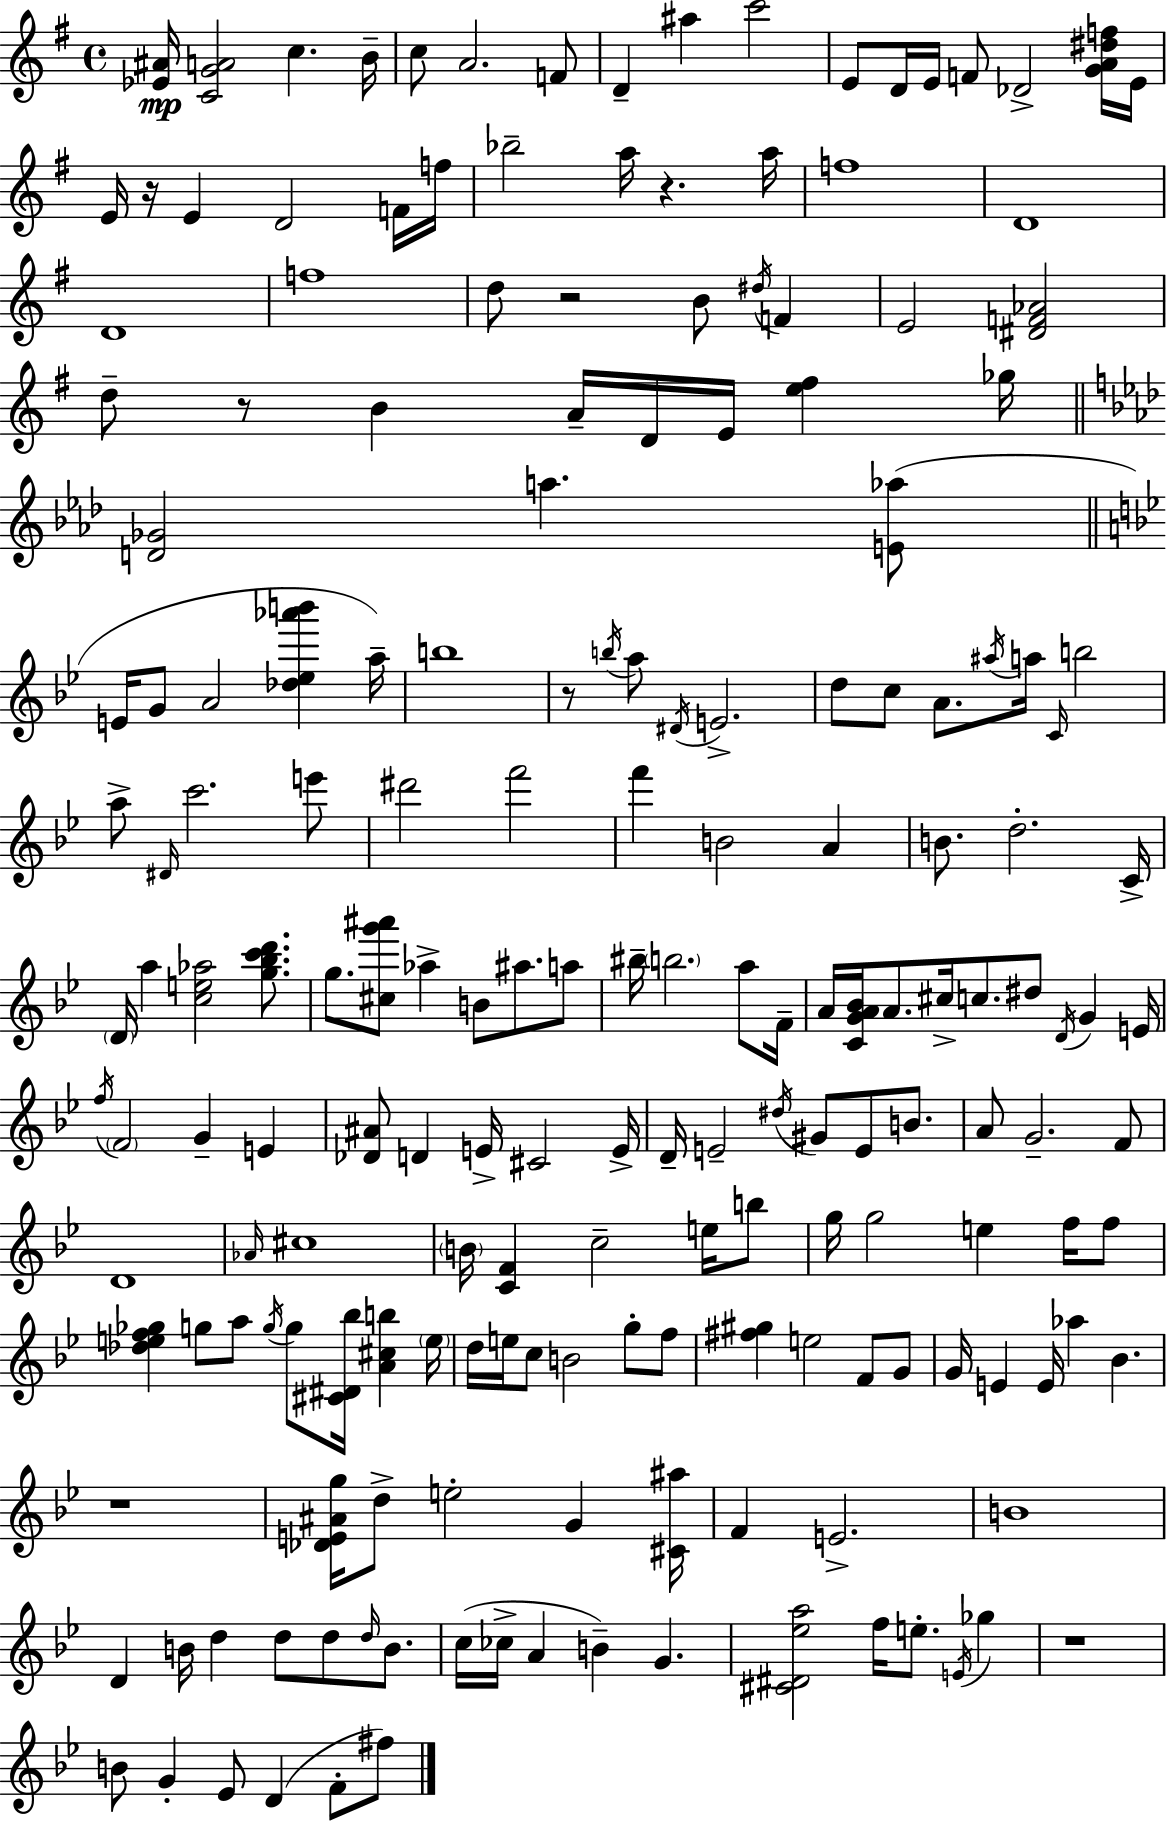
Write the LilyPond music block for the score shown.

{
  \clef treble
  \time 4/4
  \defaultTimeSignature
  \key e \minor
  <ees' ais'>16\mp <c' g' a'>2 c''4. b'16-- | c''8 a'2. f'8 | d'4-- ais''4 c'''2 | e'8 d'16 e'16 f'8 des'2-> <g' a' dis'' f''>16 e'16 | \break e'16 r16 e'4 d'2 f'16 f''16 | bes''2-- a''16 r4. a''16 | f''1 | d'1 | \break d'1 | f''1 | d''8 r2 b'8 \acciaccatura { dis''16 } f'4 | e'2 <dis' f' aes'>2 | \break d''8-- r8 b'4 a'16-- d'16 e'16 <e'' fis''>4 ges''16 | \bar "||" \break \key aes \major <d' ges'>2 a''4. <e' aes''>8( | \bar "||" \break \key bes \major e'16 g'8 a'2 <des'' ees'' aes''' b'''>4 a''16--) | b''1 | r8 \acciaccatura { b''16 } a''8 \acciaccatura { dis'16 } e'2.-> | d''8 c''8 a'8. \acciaccatura { ais''16 } a''16 \grace { c'16 } b''2 | \break a''8-> \grace { dis'16 } c'''2. e'''8 | dis'''2 f'''2 | f'''4 b'2 a'4 | b'8. d''2.-. c'16-> | \break \parenthesize d'16 a''4 <c'' e'' aes''>2 <g'' bes'' c''' d'''>8. | g''8. <cis'' g''' ais'''>8 aes''4-> b'8 ais''8. a''8 | bis''16-- \parenthesize b''2. a''8 f'16-- | a'16 <c' g' a' bes'>16 a'8. cis''16-> c''8. dis''8 \acciaccatura { d'16 } g'4 e'16 | \break \acciaccatura { f''16 } \parenthesize f'2 g'4-- e'4 | <des' ais'>8 d'4 e'16-> cis'2 e'16-> | d'16-- e'2-- \acciaccatura { dis''16 } gis'8 e'8 b'8. | a'8 g'2.-- f'8 | \break d'1 | \grace { aes'16 } cis''1 | \parenthesize b'16 <c' f'>4 c''2-- e''16 b''8 | g''16 g''2 e''4 f''16 f''8 | \break <des'' e'' f'' ges''>4 g''8 a''8 \acciaccatura { g''16 } g''8 <cis' dis' bes''>16 <a' cis'' b''>4 \parenthesize e''16 | d''16 e''16 c''8 b'2 g''8-. f''8 | <fis'' gis''>4 e''2 f'8 g'8 | g'16 e'4 e'16 aes''4 bes'4. | \break r1 | <des' e' ais' g''>16 d''8-> e''2-. g'4 <cis' ais''>16 | f'4 e'2.-> | b'1 | \break d'4 b'16 d''4 d''8 d''8 \grace { d''16 } b'8. | c''16( ces''16-> a'4 b'4--) g'4. | <cis' dis' ees'' a''>2 f''16 e''8.-. \acciaccatura { e'16 } ges''4 | r1 | \break b'8 g'4-. ees'8 d'4( f'8-. fis''8) | \bar "|."
}